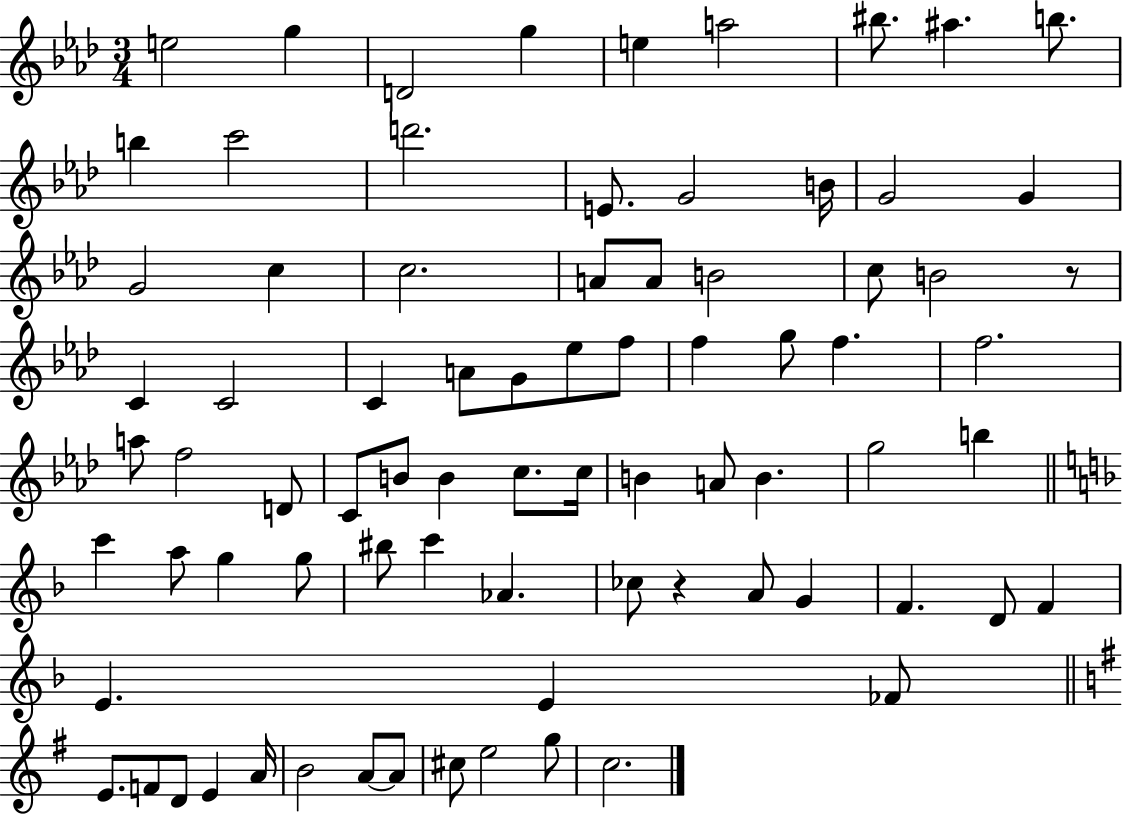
E5/h G5/q D4/h G5/q E5/q A5/h B#5/e. A#5/q. B5/e. B5/q C6/h D6/h. E4/e. G4/h B4/s G4/h G4/q G4/h C5/q C5/h. A4/e A4/e B4/h C5/e B4/h R/e C4/q C4/h C4/q A4/e G4/e Eb5/e F5/e F5/q G5/e F5/q. F5/h. A5/e F5/h D4/e C4/e B4/e B4/q C5/e. C5/s B4/q A4/e B4/q. G5/h B5/q C6/q A5/e G5/q G5/e B#5/e C6/q Ab4/q. Cb5/e R/q A4/e G4/q F4/q. D4/e F4/q E4/q. E4/q Fb4/e E4/e. F4/e D4/e E4/q A4/s B4/h A4/e A4/e C#5/e E5/h G5/e C5/h.